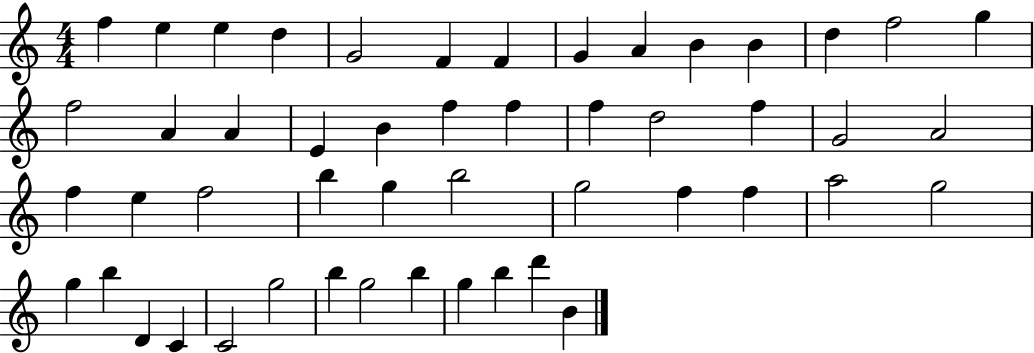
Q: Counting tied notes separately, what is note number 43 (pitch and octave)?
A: G5